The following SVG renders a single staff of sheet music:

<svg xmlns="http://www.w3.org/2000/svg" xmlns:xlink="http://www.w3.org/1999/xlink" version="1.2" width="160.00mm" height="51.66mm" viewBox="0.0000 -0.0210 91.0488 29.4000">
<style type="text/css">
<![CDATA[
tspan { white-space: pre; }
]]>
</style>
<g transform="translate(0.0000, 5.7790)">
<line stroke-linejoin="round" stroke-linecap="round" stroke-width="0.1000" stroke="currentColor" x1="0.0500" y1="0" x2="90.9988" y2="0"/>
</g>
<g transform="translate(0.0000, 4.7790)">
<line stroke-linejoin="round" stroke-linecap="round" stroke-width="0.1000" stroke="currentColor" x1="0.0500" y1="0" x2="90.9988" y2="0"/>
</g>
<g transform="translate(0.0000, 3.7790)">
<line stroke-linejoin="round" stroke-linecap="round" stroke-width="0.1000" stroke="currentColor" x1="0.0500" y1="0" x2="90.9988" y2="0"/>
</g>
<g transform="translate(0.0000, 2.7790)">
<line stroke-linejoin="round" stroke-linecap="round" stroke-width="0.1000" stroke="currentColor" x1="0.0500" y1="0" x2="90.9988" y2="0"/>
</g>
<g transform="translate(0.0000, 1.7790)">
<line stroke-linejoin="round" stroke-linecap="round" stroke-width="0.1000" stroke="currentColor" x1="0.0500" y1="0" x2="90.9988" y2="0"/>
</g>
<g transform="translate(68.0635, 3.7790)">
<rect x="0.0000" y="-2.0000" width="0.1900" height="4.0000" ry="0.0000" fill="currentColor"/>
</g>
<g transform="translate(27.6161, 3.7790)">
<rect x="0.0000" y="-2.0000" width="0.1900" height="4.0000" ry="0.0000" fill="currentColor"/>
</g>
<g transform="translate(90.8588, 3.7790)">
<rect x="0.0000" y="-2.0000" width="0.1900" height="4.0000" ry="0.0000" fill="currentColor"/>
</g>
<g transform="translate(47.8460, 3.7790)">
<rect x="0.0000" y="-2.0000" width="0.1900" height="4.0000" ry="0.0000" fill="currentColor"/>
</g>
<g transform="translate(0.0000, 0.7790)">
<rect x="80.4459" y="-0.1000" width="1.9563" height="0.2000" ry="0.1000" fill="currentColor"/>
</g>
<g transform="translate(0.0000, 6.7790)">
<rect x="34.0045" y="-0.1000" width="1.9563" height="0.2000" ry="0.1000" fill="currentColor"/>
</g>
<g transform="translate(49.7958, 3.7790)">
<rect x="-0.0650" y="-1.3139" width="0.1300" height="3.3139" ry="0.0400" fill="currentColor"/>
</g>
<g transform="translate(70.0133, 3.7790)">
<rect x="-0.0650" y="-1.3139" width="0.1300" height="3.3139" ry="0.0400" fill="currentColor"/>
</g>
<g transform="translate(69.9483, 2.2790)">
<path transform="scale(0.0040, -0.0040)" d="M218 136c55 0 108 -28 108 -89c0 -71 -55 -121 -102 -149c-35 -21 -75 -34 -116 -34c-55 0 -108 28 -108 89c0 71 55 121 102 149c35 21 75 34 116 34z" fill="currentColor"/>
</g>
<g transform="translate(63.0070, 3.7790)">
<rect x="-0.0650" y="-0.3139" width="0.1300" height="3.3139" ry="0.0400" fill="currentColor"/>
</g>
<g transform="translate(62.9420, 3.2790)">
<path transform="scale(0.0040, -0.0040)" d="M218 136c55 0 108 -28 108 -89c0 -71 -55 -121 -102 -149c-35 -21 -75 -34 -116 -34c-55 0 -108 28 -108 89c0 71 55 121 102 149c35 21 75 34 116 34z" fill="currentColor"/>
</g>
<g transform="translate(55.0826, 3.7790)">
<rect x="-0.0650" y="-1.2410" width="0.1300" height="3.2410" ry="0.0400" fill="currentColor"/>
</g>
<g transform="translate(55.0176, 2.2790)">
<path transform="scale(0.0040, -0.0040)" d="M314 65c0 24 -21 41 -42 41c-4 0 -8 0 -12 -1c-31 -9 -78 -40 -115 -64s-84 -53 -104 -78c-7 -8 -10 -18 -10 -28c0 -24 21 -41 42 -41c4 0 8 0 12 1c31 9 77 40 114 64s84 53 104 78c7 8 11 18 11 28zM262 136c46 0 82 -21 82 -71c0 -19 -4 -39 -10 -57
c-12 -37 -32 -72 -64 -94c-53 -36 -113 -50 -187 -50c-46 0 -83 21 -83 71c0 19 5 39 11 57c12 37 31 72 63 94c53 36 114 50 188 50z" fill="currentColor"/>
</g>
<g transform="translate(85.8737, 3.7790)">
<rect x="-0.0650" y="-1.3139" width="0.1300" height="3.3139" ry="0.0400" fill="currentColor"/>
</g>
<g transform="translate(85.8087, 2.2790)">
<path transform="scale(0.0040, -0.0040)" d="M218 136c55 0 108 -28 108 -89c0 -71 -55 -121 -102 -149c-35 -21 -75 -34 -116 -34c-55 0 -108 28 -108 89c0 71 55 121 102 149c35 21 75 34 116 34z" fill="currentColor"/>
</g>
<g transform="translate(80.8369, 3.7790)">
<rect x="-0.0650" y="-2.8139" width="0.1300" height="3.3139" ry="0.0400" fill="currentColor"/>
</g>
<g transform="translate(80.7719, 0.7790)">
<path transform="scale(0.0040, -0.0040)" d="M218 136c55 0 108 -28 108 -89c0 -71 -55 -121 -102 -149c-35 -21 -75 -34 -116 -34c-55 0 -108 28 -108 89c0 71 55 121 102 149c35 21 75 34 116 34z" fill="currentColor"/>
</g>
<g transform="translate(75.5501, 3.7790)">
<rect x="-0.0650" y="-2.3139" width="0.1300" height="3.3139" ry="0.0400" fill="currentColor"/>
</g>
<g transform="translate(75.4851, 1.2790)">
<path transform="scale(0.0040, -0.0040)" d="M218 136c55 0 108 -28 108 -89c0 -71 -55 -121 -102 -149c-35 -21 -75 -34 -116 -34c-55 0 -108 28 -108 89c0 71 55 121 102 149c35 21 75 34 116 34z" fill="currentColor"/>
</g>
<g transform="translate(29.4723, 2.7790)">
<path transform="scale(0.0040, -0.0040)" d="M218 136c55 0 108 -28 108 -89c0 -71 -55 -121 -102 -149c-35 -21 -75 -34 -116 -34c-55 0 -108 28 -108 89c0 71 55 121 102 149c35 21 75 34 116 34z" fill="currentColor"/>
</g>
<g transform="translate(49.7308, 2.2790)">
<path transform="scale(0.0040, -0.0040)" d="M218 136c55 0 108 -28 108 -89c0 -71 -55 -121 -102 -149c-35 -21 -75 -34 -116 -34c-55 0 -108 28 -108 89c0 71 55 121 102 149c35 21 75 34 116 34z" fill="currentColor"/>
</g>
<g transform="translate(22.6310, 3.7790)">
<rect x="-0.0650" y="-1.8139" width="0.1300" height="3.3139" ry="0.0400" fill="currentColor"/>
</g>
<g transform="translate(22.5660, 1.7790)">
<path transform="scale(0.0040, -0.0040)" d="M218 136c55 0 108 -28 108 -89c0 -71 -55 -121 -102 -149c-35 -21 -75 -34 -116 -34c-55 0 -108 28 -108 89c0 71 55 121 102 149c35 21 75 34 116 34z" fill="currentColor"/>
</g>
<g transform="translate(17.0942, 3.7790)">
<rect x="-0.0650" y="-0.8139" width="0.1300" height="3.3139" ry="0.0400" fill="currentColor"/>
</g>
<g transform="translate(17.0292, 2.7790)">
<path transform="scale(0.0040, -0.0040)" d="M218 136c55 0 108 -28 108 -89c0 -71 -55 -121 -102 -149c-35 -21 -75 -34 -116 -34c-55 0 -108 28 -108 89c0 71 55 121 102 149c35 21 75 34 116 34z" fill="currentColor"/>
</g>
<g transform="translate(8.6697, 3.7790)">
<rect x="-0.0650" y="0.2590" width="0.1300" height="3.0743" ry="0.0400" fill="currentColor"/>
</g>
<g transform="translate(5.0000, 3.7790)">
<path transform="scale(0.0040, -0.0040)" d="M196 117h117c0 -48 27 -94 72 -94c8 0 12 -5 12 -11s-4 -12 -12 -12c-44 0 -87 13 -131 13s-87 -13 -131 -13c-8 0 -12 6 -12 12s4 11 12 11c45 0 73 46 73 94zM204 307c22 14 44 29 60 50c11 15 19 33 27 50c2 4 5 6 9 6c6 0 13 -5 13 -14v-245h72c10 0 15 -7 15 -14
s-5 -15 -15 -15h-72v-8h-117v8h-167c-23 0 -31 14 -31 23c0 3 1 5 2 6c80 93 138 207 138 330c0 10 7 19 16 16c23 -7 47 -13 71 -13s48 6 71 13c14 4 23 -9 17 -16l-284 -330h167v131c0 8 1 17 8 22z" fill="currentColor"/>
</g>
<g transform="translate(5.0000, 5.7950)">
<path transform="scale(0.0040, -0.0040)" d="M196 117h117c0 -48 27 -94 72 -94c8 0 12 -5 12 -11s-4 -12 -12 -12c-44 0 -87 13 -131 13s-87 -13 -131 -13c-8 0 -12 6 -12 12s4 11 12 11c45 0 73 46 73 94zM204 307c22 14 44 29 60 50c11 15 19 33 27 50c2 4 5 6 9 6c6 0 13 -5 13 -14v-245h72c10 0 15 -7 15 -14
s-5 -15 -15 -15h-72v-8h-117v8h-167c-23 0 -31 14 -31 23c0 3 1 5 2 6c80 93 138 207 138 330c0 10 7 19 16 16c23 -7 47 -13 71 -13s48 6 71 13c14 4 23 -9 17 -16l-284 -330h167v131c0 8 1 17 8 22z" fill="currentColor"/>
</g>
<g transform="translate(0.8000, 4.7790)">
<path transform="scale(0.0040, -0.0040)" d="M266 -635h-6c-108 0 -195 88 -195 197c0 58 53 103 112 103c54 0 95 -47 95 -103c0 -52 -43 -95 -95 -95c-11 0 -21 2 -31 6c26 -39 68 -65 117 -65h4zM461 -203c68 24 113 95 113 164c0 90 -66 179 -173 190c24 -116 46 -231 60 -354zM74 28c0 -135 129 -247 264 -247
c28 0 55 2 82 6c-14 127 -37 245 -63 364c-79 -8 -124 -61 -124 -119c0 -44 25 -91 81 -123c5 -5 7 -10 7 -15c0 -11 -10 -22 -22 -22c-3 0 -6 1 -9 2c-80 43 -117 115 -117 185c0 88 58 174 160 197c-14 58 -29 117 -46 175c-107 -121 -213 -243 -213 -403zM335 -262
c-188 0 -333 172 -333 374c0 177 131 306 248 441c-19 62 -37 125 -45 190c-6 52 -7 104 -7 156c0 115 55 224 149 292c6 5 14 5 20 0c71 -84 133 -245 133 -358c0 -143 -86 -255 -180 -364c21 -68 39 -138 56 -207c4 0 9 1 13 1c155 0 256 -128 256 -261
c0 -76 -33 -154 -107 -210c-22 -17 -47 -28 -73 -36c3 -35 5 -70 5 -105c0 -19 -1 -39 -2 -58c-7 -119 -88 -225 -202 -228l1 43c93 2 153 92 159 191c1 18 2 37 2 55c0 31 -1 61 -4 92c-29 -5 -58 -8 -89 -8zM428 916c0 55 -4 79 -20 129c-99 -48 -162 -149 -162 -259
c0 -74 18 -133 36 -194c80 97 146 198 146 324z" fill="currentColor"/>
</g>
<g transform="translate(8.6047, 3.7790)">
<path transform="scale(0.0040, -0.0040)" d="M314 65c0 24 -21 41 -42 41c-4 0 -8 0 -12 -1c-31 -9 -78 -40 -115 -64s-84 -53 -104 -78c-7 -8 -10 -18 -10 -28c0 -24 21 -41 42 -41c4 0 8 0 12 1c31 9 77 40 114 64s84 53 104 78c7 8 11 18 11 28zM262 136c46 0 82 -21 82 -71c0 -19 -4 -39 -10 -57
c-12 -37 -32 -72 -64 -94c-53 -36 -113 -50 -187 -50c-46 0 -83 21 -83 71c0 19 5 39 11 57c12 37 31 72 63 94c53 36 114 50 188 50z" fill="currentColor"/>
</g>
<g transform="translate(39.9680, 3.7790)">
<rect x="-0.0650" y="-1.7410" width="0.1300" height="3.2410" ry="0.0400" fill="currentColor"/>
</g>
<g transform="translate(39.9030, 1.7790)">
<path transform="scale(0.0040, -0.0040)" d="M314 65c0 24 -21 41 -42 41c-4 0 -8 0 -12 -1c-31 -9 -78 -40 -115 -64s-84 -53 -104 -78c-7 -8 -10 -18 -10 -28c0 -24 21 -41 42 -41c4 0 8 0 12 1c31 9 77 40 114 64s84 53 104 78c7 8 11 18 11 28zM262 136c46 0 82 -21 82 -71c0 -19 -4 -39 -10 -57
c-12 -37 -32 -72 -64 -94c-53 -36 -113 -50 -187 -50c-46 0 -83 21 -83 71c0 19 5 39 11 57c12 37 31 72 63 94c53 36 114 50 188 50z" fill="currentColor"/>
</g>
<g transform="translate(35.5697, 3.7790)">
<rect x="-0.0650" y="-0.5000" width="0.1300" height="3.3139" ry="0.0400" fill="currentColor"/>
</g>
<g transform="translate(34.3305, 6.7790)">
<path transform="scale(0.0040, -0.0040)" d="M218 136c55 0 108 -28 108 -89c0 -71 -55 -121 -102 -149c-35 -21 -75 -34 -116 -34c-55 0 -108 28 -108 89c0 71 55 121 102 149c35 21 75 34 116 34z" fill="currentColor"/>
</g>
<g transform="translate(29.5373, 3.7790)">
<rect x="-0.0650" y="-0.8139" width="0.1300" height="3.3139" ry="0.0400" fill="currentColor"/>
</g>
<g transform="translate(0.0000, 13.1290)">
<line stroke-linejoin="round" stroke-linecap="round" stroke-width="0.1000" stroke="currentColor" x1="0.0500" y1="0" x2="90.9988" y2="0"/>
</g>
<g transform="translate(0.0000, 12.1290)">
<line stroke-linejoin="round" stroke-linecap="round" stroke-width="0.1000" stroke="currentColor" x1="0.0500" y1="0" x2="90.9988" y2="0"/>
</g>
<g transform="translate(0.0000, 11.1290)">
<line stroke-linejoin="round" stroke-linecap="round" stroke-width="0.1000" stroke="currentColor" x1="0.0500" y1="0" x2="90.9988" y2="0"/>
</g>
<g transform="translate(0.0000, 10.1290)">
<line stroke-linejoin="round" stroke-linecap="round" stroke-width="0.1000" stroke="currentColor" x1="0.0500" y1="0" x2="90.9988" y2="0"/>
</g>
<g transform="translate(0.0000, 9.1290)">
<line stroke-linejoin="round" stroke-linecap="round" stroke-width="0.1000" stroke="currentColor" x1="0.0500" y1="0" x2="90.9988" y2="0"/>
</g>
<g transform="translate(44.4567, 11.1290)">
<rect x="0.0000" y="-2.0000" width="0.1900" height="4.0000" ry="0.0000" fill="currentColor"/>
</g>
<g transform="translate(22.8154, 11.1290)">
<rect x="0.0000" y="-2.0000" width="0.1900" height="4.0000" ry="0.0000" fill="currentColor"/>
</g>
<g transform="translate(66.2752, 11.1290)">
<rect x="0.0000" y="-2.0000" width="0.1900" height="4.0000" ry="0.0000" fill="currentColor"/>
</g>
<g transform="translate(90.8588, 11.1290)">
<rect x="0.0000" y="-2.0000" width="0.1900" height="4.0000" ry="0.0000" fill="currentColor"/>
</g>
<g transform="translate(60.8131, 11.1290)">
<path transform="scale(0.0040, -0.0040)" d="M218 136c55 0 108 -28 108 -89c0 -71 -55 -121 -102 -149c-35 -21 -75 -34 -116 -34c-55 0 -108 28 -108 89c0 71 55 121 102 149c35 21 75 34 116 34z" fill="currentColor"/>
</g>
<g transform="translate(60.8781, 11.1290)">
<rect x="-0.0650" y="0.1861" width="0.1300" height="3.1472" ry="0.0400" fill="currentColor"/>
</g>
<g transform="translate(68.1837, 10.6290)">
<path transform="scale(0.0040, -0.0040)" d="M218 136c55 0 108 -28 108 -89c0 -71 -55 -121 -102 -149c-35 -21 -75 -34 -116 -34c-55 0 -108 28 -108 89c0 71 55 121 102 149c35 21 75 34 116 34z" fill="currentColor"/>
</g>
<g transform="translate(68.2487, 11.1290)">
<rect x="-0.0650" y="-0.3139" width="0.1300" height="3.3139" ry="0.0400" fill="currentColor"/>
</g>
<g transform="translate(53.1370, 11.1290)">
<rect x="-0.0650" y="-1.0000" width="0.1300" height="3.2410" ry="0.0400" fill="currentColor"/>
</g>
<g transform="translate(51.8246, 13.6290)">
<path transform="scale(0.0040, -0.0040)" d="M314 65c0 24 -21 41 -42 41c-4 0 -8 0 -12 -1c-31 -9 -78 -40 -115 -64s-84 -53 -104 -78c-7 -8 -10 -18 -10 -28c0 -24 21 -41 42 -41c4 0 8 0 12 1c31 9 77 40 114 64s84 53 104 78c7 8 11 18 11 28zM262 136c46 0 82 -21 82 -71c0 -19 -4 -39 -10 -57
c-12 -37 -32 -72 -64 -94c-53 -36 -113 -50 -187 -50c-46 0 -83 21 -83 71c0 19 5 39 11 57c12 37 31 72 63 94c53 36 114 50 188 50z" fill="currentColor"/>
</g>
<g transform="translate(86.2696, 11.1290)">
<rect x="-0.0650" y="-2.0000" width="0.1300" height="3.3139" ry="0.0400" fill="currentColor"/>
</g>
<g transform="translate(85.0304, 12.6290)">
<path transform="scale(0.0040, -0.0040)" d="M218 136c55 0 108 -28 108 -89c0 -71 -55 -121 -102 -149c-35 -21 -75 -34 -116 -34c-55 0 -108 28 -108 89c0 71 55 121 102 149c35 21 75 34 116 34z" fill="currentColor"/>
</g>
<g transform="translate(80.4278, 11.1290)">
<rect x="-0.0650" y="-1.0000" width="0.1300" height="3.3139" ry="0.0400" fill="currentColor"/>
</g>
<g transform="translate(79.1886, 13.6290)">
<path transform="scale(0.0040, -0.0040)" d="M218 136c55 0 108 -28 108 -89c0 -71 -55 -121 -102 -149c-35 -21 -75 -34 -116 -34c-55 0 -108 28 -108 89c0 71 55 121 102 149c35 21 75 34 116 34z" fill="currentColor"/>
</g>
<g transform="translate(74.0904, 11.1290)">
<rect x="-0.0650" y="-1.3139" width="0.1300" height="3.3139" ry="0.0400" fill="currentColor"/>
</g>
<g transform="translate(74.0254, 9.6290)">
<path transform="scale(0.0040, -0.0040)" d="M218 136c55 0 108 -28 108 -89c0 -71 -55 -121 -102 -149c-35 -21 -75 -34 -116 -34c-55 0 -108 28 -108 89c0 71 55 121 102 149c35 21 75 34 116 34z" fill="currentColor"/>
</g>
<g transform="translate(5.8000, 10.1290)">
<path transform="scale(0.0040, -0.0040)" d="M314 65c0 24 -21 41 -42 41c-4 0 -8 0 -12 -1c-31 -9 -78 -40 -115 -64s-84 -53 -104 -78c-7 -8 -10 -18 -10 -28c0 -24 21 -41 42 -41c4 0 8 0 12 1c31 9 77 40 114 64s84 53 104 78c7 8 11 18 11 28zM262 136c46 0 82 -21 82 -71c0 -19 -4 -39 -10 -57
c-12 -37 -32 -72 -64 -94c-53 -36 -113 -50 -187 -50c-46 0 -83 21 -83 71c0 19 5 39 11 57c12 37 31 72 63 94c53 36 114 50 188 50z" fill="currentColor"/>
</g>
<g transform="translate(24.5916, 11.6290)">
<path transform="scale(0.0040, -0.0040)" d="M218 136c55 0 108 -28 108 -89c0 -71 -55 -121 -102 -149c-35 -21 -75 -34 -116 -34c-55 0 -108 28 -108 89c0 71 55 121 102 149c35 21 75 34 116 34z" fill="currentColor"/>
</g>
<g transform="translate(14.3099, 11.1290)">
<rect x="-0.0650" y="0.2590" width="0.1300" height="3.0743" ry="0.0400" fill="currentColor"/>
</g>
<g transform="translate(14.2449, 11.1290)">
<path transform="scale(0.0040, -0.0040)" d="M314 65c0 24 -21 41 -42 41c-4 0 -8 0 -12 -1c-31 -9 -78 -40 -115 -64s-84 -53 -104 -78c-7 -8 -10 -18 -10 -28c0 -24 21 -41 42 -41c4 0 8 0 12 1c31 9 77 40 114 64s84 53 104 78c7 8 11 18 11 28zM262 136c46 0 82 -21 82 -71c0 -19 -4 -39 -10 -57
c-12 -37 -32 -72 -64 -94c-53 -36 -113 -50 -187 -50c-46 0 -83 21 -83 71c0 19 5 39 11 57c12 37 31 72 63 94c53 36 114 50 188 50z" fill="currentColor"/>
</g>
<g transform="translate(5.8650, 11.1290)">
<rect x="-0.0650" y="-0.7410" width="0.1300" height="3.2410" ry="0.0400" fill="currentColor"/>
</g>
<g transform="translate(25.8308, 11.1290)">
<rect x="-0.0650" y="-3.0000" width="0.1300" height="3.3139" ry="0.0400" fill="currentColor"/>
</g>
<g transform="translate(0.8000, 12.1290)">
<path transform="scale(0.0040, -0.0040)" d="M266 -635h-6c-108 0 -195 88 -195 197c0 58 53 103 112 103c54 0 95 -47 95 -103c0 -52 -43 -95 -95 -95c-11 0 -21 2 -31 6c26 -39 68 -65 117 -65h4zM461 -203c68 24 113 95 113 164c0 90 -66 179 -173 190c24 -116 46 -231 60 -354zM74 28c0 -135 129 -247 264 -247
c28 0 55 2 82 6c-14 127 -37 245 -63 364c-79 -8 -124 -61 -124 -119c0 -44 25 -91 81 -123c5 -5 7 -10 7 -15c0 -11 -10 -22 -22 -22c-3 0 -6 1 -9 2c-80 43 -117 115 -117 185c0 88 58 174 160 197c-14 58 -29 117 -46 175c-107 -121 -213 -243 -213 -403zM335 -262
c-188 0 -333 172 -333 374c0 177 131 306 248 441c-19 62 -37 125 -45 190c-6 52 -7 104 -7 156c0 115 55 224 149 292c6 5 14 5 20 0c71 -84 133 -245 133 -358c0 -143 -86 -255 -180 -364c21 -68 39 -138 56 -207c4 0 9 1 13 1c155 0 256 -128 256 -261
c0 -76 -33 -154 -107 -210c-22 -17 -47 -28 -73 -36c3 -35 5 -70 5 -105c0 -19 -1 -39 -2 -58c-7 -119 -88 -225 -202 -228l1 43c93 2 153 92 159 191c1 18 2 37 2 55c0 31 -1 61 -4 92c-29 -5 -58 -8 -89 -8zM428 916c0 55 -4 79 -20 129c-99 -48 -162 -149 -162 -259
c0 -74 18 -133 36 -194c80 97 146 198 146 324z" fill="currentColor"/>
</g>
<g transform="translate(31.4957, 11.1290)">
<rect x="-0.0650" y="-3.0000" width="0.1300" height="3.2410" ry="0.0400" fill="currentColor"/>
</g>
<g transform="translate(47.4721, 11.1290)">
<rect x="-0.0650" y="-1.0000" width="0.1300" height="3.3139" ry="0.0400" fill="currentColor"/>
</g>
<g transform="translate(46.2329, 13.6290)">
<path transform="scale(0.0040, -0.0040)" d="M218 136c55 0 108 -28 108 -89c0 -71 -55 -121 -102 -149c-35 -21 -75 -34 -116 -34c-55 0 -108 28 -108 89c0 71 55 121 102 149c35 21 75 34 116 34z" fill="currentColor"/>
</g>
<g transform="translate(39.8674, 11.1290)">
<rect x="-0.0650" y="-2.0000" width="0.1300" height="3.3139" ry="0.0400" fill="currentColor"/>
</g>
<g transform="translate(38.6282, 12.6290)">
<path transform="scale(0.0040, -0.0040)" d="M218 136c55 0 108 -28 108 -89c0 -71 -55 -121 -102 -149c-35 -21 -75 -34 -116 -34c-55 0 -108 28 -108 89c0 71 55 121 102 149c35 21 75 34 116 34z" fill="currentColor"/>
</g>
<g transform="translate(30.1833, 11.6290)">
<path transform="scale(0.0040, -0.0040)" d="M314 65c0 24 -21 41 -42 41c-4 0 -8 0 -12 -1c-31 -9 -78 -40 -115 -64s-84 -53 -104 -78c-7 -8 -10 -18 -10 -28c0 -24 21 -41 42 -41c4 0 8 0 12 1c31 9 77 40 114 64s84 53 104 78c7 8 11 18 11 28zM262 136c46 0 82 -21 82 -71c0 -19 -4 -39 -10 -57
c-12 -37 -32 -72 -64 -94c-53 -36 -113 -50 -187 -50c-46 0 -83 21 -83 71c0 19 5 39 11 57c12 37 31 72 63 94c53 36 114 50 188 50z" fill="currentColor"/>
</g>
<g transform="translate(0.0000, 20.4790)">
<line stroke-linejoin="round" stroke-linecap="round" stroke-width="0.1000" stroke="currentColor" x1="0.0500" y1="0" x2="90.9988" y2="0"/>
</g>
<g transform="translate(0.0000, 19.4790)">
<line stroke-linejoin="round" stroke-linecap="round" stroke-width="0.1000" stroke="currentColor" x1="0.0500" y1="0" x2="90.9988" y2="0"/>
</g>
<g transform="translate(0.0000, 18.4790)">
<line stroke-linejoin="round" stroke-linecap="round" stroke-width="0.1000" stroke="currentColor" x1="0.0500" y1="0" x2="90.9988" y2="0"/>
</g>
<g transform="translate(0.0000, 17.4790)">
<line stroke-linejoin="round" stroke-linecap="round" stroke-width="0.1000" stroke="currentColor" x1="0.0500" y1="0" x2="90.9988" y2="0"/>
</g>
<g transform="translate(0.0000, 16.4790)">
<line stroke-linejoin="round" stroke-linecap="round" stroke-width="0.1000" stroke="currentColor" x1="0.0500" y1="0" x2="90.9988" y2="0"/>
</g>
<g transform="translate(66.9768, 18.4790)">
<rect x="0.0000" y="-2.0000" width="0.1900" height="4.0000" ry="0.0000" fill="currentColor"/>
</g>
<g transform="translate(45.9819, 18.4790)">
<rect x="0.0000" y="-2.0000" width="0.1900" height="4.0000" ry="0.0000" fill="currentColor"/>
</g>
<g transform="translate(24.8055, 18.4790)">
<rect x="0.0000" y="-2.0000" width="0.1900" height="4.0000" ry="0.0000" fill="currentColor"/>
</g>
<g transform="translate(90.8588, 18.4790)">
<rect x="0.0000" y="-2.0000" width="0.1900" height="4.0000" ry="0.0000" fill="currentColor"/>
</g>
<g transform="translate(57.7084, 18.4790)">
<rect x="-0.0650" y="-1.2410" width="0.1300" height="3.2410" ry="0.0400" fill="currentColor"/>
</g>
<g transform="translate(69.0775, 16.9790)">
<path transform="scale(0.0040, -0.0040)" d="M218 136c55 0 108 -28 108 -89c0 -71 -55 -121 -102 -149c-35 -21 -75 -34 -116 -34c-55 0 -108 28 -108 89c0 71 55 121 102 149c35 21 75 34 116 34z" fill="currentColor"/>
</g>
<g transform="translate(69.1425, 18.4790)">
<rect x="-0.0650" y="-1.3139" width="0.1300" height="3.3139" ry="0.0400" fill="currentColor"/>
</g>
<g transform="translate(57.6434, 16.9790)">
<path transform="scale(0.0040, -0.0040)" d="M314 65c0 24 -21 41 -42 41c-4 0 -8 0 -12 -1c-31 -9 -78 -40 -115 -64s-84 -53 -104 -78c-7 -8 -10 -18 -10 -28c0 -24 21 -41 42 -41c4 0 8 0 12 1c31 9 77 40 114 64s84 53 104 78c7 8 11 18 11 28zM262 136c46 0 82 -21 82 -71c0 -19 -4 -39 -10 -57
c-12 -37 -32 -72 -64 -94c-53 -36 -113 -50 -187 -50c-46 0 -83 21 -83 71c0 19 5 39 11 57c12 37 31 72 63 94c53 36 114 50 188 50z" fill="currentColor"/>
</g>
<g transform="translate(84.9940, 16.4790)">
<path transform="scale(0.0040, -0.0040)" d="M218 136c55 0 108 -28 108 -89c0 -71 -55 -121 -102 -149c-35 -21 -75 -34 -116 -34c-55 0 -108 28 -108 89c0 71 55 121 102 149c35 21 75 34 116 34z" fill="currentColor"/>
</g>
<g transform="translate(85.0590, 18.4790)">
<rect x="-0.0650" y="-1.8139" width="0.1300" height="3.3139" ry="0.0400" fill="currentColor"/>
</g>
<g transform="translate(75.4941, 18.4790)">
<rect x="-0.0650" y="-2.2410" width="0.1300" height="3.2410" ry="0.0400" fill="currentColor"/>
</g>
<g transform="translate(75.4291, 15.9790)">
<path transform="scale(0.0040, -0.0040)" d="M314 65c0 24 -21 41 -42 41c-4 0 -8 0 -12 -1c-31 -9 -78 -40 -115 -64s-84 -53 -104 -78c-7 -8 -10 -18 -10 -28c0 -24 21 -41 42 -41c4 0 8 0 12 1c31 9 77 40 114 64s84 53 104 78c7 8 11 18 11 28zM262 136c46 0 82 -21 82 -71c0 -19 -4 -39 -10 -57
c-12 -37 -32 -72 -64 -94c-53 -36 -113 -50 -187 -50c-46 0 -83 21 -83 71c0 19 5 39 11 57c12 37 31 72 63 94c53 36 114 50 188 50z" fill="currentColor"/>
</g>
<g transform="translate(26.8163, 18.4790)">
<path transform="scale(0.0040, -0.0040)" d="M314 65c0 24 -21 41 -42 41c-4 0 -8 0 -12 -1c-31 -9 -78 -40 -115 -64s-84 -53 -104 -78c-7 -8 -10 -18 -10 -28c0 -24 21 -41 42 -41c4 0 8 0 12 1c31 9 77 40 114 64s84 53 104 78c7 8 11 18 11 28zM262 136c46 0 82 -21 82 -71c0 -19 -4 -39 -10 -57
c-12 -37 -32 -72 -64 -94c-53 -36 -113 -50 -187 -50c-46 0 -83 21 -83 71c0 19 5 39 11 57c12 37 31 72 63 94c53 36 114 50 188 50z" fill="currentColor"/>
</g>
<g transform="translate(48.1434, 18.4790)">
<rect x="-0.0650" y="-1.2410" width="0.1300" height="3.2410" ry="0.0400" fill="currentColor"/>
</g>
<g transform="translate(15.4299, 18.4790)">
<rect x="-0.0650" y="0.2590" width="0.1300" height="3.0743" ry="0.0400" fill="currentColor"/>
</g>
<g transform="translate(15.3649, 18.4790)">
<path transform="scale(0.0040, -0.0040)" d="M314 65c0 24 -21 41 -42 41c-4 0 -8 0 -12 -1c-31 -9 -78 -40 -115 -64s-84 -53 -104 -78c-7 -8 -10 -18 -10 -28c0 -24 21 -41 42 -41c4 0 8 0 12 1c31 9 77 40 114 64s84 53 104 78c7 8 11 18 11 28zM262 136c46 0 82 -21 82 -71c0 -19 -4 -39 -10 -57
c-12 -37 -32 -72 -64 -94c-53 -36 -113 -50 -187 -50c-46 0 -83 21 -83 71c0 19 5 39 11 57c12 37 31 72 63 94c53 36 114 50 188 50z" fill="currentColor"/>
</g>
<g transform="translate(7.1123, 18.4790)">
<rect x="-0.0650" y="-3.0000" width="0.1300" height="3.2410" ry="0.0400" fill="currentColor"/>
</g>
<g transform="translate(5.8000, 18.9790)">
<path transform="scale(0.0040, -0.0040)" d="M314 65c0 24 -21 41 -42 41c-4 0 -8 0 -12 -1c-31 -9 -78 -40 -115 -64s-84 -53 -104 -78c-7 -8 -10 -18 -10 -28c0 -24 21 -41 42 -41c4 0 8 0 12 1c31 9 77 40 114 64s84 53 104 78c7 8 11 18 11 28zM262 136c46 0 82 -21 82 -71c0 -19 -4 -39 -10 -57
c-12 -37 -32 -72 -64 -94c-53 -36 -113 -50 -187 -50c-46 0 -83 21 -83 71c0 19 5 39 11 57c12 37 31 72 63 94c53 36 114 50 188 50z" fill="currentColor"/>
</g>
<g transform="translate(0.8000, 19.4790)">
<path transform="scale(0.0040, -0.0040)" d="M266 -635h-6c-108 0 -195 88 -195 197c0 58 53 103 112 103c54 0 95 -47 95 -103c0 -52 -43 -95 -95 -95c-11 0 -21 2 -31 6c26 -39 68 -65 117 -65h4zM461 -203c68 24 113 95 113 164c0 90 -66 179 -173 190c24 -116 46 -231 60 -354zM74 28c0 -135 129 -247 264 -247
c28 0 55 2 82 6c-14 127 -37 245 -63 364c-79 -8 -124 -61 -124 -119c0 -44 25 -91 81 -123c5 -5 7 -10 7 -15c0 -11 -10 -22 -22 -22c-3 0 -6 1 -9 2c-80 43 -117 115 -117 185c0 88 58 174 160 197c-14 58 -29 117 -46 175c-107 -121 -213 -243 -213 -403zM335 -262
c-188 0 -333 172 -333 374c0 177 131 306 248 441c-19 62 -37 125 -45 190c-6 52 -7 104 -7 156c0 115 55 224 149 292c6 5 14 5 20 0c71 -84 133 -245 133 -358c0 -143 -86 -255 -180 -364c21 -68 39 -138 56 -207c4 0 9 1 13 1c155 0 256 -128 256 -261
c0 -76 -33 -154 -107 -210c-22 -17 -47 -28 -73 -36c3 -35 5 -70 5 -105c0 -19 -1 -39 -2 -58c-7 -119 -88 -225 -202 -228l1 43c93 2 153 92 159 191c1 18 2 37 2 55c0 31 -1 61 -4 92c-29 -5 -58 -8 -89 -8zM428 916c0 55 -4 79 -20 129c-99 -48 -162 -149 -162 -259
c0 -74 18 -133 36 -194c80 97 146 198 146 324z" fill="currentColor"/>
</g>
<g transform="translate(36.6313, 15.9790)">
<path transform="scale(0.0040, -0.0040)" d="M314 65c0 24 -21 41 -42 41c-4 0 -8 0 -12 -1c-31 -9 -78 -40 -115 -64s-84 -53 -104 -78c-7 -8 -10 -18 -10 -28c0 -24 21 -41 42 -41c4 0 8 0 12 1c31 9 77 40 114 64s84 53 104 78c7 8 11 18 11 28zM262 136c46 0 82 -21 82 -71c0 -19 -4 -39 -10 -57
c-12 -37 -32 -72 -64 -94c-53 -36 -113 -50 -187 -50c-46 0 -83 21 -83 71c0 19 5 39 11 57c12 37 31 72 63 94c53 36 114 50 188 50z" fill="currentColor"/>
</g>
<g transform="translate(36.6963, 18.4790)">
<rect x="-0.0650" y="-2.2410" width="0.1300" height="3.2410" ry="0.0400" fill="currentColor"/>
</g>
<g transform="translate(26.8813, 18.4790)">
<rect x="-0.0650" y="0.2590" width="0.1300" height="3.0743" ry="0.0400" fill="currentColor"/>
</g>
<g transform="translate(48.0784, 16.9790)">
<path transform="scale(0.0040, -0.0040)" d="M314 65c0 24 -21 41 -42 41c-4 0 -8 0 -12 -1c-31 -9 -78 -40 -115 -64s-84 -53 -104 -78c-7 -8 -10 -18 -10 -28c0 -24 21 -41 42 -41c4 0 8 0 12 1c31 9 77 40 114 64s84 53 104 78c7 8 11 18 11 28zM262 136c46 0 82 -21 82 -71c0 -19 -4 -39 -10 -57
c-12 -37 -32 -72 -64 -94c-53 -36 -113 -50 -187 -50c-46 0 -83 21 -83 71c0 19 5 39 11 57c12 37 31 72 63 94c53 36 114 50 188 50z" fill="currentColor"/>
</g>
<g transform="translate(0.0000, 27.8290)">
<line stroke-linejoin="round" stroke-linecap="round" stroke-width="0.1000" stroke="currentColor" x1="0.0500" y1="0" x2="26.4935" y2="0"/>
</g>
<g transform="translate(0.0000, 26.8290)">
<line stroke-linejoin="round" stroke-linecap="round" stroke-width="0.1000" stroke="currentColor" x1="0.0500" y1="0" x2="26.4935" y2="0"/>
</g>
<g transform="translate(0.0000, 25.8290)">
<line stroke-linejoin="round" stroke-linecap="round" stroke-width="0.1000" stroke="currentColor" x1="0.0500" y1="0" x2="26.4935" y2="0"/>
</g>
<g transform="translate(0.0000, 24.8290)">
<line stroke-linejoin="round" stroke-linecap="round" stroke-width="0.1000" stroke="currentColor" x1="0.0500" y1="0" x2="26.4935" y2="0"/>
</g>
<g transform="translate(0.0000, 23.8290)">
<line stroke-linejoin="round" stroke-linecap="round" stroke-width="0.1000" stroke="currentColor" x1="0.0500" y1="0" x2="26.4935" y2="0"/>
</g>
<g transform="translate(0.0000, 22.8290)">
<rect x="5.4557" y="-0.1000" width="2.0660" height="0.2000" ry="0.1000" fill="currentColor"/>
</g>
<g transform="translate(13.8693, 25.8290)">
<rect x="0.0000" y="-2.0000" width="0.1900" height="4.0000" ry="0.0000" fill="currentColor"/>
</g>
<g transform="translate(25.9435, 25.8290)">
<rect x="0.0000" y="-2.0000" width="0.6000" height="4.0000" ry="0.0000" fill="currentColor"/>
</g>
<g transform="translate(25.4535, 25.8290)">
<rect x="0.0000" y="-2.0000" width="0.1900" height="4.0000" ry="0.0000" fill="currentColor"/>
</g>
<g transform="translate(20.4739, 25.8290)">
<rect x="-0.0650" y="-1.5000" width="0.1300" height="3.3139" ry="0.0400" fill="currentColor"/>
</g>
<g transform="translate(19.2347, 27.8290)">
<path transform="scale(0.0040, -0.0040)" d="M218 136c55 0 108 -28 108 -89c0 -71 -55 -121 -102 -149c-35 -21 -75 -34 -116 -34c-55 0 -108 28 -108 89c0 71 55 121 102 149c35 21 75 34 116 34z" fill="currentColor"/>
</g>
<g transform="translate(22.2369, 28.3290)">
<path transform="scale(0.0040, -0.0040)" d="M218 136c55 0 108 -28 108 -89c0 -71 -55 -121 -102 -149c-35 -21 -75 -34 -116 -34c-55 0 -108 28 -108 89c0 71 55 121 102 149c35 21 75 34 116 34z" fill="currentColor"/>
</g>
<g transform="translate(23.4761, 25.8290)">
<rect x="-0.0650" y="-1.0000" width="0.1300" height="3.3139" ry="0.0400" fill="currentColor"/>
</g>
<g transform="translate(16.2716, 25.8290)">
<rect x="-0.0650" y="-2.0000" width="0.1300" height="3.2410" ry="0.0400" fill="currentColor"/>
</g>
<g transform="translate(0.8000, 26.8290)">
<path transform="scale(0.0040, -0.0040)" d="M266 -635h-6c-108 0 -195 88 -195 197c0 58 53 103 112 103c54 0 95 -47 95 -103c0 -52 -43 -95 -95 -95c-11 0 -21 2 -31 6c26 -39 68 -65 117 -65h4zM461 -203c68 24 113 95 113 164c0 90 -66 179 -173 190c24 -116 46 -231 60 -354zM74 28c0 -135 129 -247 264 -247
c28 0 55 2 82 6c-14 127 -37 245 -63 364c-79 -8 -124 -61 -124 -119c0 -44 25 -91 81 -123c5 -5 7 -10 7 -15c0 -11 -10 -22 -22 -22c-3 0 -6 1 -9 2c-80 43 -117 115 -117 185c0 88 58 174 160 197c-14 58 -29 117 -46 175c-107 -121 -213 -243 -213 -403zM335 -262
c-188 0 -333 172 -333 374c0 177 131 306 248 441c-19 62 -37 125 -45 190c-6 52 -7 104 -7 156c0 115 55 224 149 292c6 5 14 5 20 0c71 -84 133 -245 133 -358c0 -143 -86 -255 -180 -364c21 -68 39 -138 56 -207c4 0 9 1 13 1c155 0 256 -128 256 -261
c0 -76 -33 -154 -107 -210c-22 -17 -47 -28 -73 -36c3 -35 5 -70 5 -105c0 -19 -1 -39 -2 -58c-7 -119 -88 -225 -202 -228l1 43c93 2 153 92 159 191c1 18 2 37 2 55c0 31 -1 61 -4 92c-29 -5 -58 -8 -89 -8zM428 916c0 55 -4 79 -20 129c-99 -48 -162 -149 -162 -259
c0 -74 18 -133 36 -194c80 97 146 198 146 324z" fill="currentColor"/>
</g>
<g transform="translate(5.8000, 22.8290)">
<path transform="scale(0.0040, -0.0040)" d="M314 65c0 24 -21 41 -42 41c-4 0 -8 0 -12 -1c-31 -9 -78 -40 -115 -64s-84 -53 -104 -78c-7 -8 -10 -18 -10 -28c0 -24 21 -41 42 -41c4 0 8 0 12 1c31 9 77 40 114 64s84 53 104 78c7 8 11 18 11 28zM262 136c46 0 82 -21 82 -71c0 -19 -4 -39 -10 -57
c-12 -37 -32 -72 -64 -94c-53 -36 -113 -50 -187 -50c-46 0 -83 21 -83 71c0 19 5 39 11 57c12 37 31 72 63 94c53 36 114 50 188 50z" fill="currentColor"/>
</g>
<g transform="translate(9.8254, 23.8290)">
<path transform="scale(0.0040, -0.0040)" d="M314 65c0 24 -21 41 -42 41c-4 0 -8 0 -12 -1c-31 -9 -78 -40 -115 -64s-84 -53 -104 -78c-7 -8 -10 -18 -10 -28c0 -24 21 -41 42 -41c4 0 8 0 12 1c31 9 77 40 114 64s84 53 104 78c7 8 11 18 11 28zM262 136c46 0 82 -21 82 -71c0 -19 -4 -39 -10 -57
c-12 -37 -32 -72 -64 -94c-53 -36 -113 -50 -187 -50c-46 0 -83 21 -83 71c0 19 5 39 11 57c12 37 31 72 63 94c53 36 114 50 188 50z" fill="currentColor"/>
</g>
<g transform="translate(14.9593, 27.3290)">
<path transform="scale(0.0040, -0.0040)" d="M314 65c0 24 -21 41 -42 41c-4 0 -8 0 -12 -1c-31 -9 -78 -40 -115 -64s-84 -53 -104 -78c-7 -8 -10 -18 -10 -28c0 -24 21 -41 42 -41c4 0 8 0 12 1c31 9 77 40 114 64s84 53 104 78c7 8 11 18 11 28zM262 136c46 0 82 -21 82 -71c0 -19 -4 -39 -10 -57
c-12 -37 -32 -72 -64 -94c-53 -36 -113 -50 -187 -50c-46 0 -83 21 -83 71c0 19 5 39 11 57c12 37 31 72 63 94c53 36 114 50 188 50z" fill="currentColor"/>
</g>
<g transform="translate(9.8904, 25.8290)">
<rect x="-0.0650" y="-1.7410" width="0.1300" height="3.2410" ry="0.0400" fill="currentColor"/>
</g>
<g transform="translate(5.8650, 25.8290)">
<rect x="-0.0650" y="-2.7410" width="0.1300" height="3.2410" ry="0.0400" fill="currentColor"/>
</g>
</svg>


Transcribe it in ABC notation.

X:1
T:
M:4/4
L:1/8
K:C
B4 d2 f2 | d2 C2 f4 | e2 e4 c2 | e2 g2 a2 e2 |
d4 B4 | A2 A4 F2 | D2 D4 B2 | c2 e2 D2 F2 |
A4 B4 | B4 g4 | e4 e4 | e2 g4 f2 |
a4 f4 | F4 E2 D2 |]